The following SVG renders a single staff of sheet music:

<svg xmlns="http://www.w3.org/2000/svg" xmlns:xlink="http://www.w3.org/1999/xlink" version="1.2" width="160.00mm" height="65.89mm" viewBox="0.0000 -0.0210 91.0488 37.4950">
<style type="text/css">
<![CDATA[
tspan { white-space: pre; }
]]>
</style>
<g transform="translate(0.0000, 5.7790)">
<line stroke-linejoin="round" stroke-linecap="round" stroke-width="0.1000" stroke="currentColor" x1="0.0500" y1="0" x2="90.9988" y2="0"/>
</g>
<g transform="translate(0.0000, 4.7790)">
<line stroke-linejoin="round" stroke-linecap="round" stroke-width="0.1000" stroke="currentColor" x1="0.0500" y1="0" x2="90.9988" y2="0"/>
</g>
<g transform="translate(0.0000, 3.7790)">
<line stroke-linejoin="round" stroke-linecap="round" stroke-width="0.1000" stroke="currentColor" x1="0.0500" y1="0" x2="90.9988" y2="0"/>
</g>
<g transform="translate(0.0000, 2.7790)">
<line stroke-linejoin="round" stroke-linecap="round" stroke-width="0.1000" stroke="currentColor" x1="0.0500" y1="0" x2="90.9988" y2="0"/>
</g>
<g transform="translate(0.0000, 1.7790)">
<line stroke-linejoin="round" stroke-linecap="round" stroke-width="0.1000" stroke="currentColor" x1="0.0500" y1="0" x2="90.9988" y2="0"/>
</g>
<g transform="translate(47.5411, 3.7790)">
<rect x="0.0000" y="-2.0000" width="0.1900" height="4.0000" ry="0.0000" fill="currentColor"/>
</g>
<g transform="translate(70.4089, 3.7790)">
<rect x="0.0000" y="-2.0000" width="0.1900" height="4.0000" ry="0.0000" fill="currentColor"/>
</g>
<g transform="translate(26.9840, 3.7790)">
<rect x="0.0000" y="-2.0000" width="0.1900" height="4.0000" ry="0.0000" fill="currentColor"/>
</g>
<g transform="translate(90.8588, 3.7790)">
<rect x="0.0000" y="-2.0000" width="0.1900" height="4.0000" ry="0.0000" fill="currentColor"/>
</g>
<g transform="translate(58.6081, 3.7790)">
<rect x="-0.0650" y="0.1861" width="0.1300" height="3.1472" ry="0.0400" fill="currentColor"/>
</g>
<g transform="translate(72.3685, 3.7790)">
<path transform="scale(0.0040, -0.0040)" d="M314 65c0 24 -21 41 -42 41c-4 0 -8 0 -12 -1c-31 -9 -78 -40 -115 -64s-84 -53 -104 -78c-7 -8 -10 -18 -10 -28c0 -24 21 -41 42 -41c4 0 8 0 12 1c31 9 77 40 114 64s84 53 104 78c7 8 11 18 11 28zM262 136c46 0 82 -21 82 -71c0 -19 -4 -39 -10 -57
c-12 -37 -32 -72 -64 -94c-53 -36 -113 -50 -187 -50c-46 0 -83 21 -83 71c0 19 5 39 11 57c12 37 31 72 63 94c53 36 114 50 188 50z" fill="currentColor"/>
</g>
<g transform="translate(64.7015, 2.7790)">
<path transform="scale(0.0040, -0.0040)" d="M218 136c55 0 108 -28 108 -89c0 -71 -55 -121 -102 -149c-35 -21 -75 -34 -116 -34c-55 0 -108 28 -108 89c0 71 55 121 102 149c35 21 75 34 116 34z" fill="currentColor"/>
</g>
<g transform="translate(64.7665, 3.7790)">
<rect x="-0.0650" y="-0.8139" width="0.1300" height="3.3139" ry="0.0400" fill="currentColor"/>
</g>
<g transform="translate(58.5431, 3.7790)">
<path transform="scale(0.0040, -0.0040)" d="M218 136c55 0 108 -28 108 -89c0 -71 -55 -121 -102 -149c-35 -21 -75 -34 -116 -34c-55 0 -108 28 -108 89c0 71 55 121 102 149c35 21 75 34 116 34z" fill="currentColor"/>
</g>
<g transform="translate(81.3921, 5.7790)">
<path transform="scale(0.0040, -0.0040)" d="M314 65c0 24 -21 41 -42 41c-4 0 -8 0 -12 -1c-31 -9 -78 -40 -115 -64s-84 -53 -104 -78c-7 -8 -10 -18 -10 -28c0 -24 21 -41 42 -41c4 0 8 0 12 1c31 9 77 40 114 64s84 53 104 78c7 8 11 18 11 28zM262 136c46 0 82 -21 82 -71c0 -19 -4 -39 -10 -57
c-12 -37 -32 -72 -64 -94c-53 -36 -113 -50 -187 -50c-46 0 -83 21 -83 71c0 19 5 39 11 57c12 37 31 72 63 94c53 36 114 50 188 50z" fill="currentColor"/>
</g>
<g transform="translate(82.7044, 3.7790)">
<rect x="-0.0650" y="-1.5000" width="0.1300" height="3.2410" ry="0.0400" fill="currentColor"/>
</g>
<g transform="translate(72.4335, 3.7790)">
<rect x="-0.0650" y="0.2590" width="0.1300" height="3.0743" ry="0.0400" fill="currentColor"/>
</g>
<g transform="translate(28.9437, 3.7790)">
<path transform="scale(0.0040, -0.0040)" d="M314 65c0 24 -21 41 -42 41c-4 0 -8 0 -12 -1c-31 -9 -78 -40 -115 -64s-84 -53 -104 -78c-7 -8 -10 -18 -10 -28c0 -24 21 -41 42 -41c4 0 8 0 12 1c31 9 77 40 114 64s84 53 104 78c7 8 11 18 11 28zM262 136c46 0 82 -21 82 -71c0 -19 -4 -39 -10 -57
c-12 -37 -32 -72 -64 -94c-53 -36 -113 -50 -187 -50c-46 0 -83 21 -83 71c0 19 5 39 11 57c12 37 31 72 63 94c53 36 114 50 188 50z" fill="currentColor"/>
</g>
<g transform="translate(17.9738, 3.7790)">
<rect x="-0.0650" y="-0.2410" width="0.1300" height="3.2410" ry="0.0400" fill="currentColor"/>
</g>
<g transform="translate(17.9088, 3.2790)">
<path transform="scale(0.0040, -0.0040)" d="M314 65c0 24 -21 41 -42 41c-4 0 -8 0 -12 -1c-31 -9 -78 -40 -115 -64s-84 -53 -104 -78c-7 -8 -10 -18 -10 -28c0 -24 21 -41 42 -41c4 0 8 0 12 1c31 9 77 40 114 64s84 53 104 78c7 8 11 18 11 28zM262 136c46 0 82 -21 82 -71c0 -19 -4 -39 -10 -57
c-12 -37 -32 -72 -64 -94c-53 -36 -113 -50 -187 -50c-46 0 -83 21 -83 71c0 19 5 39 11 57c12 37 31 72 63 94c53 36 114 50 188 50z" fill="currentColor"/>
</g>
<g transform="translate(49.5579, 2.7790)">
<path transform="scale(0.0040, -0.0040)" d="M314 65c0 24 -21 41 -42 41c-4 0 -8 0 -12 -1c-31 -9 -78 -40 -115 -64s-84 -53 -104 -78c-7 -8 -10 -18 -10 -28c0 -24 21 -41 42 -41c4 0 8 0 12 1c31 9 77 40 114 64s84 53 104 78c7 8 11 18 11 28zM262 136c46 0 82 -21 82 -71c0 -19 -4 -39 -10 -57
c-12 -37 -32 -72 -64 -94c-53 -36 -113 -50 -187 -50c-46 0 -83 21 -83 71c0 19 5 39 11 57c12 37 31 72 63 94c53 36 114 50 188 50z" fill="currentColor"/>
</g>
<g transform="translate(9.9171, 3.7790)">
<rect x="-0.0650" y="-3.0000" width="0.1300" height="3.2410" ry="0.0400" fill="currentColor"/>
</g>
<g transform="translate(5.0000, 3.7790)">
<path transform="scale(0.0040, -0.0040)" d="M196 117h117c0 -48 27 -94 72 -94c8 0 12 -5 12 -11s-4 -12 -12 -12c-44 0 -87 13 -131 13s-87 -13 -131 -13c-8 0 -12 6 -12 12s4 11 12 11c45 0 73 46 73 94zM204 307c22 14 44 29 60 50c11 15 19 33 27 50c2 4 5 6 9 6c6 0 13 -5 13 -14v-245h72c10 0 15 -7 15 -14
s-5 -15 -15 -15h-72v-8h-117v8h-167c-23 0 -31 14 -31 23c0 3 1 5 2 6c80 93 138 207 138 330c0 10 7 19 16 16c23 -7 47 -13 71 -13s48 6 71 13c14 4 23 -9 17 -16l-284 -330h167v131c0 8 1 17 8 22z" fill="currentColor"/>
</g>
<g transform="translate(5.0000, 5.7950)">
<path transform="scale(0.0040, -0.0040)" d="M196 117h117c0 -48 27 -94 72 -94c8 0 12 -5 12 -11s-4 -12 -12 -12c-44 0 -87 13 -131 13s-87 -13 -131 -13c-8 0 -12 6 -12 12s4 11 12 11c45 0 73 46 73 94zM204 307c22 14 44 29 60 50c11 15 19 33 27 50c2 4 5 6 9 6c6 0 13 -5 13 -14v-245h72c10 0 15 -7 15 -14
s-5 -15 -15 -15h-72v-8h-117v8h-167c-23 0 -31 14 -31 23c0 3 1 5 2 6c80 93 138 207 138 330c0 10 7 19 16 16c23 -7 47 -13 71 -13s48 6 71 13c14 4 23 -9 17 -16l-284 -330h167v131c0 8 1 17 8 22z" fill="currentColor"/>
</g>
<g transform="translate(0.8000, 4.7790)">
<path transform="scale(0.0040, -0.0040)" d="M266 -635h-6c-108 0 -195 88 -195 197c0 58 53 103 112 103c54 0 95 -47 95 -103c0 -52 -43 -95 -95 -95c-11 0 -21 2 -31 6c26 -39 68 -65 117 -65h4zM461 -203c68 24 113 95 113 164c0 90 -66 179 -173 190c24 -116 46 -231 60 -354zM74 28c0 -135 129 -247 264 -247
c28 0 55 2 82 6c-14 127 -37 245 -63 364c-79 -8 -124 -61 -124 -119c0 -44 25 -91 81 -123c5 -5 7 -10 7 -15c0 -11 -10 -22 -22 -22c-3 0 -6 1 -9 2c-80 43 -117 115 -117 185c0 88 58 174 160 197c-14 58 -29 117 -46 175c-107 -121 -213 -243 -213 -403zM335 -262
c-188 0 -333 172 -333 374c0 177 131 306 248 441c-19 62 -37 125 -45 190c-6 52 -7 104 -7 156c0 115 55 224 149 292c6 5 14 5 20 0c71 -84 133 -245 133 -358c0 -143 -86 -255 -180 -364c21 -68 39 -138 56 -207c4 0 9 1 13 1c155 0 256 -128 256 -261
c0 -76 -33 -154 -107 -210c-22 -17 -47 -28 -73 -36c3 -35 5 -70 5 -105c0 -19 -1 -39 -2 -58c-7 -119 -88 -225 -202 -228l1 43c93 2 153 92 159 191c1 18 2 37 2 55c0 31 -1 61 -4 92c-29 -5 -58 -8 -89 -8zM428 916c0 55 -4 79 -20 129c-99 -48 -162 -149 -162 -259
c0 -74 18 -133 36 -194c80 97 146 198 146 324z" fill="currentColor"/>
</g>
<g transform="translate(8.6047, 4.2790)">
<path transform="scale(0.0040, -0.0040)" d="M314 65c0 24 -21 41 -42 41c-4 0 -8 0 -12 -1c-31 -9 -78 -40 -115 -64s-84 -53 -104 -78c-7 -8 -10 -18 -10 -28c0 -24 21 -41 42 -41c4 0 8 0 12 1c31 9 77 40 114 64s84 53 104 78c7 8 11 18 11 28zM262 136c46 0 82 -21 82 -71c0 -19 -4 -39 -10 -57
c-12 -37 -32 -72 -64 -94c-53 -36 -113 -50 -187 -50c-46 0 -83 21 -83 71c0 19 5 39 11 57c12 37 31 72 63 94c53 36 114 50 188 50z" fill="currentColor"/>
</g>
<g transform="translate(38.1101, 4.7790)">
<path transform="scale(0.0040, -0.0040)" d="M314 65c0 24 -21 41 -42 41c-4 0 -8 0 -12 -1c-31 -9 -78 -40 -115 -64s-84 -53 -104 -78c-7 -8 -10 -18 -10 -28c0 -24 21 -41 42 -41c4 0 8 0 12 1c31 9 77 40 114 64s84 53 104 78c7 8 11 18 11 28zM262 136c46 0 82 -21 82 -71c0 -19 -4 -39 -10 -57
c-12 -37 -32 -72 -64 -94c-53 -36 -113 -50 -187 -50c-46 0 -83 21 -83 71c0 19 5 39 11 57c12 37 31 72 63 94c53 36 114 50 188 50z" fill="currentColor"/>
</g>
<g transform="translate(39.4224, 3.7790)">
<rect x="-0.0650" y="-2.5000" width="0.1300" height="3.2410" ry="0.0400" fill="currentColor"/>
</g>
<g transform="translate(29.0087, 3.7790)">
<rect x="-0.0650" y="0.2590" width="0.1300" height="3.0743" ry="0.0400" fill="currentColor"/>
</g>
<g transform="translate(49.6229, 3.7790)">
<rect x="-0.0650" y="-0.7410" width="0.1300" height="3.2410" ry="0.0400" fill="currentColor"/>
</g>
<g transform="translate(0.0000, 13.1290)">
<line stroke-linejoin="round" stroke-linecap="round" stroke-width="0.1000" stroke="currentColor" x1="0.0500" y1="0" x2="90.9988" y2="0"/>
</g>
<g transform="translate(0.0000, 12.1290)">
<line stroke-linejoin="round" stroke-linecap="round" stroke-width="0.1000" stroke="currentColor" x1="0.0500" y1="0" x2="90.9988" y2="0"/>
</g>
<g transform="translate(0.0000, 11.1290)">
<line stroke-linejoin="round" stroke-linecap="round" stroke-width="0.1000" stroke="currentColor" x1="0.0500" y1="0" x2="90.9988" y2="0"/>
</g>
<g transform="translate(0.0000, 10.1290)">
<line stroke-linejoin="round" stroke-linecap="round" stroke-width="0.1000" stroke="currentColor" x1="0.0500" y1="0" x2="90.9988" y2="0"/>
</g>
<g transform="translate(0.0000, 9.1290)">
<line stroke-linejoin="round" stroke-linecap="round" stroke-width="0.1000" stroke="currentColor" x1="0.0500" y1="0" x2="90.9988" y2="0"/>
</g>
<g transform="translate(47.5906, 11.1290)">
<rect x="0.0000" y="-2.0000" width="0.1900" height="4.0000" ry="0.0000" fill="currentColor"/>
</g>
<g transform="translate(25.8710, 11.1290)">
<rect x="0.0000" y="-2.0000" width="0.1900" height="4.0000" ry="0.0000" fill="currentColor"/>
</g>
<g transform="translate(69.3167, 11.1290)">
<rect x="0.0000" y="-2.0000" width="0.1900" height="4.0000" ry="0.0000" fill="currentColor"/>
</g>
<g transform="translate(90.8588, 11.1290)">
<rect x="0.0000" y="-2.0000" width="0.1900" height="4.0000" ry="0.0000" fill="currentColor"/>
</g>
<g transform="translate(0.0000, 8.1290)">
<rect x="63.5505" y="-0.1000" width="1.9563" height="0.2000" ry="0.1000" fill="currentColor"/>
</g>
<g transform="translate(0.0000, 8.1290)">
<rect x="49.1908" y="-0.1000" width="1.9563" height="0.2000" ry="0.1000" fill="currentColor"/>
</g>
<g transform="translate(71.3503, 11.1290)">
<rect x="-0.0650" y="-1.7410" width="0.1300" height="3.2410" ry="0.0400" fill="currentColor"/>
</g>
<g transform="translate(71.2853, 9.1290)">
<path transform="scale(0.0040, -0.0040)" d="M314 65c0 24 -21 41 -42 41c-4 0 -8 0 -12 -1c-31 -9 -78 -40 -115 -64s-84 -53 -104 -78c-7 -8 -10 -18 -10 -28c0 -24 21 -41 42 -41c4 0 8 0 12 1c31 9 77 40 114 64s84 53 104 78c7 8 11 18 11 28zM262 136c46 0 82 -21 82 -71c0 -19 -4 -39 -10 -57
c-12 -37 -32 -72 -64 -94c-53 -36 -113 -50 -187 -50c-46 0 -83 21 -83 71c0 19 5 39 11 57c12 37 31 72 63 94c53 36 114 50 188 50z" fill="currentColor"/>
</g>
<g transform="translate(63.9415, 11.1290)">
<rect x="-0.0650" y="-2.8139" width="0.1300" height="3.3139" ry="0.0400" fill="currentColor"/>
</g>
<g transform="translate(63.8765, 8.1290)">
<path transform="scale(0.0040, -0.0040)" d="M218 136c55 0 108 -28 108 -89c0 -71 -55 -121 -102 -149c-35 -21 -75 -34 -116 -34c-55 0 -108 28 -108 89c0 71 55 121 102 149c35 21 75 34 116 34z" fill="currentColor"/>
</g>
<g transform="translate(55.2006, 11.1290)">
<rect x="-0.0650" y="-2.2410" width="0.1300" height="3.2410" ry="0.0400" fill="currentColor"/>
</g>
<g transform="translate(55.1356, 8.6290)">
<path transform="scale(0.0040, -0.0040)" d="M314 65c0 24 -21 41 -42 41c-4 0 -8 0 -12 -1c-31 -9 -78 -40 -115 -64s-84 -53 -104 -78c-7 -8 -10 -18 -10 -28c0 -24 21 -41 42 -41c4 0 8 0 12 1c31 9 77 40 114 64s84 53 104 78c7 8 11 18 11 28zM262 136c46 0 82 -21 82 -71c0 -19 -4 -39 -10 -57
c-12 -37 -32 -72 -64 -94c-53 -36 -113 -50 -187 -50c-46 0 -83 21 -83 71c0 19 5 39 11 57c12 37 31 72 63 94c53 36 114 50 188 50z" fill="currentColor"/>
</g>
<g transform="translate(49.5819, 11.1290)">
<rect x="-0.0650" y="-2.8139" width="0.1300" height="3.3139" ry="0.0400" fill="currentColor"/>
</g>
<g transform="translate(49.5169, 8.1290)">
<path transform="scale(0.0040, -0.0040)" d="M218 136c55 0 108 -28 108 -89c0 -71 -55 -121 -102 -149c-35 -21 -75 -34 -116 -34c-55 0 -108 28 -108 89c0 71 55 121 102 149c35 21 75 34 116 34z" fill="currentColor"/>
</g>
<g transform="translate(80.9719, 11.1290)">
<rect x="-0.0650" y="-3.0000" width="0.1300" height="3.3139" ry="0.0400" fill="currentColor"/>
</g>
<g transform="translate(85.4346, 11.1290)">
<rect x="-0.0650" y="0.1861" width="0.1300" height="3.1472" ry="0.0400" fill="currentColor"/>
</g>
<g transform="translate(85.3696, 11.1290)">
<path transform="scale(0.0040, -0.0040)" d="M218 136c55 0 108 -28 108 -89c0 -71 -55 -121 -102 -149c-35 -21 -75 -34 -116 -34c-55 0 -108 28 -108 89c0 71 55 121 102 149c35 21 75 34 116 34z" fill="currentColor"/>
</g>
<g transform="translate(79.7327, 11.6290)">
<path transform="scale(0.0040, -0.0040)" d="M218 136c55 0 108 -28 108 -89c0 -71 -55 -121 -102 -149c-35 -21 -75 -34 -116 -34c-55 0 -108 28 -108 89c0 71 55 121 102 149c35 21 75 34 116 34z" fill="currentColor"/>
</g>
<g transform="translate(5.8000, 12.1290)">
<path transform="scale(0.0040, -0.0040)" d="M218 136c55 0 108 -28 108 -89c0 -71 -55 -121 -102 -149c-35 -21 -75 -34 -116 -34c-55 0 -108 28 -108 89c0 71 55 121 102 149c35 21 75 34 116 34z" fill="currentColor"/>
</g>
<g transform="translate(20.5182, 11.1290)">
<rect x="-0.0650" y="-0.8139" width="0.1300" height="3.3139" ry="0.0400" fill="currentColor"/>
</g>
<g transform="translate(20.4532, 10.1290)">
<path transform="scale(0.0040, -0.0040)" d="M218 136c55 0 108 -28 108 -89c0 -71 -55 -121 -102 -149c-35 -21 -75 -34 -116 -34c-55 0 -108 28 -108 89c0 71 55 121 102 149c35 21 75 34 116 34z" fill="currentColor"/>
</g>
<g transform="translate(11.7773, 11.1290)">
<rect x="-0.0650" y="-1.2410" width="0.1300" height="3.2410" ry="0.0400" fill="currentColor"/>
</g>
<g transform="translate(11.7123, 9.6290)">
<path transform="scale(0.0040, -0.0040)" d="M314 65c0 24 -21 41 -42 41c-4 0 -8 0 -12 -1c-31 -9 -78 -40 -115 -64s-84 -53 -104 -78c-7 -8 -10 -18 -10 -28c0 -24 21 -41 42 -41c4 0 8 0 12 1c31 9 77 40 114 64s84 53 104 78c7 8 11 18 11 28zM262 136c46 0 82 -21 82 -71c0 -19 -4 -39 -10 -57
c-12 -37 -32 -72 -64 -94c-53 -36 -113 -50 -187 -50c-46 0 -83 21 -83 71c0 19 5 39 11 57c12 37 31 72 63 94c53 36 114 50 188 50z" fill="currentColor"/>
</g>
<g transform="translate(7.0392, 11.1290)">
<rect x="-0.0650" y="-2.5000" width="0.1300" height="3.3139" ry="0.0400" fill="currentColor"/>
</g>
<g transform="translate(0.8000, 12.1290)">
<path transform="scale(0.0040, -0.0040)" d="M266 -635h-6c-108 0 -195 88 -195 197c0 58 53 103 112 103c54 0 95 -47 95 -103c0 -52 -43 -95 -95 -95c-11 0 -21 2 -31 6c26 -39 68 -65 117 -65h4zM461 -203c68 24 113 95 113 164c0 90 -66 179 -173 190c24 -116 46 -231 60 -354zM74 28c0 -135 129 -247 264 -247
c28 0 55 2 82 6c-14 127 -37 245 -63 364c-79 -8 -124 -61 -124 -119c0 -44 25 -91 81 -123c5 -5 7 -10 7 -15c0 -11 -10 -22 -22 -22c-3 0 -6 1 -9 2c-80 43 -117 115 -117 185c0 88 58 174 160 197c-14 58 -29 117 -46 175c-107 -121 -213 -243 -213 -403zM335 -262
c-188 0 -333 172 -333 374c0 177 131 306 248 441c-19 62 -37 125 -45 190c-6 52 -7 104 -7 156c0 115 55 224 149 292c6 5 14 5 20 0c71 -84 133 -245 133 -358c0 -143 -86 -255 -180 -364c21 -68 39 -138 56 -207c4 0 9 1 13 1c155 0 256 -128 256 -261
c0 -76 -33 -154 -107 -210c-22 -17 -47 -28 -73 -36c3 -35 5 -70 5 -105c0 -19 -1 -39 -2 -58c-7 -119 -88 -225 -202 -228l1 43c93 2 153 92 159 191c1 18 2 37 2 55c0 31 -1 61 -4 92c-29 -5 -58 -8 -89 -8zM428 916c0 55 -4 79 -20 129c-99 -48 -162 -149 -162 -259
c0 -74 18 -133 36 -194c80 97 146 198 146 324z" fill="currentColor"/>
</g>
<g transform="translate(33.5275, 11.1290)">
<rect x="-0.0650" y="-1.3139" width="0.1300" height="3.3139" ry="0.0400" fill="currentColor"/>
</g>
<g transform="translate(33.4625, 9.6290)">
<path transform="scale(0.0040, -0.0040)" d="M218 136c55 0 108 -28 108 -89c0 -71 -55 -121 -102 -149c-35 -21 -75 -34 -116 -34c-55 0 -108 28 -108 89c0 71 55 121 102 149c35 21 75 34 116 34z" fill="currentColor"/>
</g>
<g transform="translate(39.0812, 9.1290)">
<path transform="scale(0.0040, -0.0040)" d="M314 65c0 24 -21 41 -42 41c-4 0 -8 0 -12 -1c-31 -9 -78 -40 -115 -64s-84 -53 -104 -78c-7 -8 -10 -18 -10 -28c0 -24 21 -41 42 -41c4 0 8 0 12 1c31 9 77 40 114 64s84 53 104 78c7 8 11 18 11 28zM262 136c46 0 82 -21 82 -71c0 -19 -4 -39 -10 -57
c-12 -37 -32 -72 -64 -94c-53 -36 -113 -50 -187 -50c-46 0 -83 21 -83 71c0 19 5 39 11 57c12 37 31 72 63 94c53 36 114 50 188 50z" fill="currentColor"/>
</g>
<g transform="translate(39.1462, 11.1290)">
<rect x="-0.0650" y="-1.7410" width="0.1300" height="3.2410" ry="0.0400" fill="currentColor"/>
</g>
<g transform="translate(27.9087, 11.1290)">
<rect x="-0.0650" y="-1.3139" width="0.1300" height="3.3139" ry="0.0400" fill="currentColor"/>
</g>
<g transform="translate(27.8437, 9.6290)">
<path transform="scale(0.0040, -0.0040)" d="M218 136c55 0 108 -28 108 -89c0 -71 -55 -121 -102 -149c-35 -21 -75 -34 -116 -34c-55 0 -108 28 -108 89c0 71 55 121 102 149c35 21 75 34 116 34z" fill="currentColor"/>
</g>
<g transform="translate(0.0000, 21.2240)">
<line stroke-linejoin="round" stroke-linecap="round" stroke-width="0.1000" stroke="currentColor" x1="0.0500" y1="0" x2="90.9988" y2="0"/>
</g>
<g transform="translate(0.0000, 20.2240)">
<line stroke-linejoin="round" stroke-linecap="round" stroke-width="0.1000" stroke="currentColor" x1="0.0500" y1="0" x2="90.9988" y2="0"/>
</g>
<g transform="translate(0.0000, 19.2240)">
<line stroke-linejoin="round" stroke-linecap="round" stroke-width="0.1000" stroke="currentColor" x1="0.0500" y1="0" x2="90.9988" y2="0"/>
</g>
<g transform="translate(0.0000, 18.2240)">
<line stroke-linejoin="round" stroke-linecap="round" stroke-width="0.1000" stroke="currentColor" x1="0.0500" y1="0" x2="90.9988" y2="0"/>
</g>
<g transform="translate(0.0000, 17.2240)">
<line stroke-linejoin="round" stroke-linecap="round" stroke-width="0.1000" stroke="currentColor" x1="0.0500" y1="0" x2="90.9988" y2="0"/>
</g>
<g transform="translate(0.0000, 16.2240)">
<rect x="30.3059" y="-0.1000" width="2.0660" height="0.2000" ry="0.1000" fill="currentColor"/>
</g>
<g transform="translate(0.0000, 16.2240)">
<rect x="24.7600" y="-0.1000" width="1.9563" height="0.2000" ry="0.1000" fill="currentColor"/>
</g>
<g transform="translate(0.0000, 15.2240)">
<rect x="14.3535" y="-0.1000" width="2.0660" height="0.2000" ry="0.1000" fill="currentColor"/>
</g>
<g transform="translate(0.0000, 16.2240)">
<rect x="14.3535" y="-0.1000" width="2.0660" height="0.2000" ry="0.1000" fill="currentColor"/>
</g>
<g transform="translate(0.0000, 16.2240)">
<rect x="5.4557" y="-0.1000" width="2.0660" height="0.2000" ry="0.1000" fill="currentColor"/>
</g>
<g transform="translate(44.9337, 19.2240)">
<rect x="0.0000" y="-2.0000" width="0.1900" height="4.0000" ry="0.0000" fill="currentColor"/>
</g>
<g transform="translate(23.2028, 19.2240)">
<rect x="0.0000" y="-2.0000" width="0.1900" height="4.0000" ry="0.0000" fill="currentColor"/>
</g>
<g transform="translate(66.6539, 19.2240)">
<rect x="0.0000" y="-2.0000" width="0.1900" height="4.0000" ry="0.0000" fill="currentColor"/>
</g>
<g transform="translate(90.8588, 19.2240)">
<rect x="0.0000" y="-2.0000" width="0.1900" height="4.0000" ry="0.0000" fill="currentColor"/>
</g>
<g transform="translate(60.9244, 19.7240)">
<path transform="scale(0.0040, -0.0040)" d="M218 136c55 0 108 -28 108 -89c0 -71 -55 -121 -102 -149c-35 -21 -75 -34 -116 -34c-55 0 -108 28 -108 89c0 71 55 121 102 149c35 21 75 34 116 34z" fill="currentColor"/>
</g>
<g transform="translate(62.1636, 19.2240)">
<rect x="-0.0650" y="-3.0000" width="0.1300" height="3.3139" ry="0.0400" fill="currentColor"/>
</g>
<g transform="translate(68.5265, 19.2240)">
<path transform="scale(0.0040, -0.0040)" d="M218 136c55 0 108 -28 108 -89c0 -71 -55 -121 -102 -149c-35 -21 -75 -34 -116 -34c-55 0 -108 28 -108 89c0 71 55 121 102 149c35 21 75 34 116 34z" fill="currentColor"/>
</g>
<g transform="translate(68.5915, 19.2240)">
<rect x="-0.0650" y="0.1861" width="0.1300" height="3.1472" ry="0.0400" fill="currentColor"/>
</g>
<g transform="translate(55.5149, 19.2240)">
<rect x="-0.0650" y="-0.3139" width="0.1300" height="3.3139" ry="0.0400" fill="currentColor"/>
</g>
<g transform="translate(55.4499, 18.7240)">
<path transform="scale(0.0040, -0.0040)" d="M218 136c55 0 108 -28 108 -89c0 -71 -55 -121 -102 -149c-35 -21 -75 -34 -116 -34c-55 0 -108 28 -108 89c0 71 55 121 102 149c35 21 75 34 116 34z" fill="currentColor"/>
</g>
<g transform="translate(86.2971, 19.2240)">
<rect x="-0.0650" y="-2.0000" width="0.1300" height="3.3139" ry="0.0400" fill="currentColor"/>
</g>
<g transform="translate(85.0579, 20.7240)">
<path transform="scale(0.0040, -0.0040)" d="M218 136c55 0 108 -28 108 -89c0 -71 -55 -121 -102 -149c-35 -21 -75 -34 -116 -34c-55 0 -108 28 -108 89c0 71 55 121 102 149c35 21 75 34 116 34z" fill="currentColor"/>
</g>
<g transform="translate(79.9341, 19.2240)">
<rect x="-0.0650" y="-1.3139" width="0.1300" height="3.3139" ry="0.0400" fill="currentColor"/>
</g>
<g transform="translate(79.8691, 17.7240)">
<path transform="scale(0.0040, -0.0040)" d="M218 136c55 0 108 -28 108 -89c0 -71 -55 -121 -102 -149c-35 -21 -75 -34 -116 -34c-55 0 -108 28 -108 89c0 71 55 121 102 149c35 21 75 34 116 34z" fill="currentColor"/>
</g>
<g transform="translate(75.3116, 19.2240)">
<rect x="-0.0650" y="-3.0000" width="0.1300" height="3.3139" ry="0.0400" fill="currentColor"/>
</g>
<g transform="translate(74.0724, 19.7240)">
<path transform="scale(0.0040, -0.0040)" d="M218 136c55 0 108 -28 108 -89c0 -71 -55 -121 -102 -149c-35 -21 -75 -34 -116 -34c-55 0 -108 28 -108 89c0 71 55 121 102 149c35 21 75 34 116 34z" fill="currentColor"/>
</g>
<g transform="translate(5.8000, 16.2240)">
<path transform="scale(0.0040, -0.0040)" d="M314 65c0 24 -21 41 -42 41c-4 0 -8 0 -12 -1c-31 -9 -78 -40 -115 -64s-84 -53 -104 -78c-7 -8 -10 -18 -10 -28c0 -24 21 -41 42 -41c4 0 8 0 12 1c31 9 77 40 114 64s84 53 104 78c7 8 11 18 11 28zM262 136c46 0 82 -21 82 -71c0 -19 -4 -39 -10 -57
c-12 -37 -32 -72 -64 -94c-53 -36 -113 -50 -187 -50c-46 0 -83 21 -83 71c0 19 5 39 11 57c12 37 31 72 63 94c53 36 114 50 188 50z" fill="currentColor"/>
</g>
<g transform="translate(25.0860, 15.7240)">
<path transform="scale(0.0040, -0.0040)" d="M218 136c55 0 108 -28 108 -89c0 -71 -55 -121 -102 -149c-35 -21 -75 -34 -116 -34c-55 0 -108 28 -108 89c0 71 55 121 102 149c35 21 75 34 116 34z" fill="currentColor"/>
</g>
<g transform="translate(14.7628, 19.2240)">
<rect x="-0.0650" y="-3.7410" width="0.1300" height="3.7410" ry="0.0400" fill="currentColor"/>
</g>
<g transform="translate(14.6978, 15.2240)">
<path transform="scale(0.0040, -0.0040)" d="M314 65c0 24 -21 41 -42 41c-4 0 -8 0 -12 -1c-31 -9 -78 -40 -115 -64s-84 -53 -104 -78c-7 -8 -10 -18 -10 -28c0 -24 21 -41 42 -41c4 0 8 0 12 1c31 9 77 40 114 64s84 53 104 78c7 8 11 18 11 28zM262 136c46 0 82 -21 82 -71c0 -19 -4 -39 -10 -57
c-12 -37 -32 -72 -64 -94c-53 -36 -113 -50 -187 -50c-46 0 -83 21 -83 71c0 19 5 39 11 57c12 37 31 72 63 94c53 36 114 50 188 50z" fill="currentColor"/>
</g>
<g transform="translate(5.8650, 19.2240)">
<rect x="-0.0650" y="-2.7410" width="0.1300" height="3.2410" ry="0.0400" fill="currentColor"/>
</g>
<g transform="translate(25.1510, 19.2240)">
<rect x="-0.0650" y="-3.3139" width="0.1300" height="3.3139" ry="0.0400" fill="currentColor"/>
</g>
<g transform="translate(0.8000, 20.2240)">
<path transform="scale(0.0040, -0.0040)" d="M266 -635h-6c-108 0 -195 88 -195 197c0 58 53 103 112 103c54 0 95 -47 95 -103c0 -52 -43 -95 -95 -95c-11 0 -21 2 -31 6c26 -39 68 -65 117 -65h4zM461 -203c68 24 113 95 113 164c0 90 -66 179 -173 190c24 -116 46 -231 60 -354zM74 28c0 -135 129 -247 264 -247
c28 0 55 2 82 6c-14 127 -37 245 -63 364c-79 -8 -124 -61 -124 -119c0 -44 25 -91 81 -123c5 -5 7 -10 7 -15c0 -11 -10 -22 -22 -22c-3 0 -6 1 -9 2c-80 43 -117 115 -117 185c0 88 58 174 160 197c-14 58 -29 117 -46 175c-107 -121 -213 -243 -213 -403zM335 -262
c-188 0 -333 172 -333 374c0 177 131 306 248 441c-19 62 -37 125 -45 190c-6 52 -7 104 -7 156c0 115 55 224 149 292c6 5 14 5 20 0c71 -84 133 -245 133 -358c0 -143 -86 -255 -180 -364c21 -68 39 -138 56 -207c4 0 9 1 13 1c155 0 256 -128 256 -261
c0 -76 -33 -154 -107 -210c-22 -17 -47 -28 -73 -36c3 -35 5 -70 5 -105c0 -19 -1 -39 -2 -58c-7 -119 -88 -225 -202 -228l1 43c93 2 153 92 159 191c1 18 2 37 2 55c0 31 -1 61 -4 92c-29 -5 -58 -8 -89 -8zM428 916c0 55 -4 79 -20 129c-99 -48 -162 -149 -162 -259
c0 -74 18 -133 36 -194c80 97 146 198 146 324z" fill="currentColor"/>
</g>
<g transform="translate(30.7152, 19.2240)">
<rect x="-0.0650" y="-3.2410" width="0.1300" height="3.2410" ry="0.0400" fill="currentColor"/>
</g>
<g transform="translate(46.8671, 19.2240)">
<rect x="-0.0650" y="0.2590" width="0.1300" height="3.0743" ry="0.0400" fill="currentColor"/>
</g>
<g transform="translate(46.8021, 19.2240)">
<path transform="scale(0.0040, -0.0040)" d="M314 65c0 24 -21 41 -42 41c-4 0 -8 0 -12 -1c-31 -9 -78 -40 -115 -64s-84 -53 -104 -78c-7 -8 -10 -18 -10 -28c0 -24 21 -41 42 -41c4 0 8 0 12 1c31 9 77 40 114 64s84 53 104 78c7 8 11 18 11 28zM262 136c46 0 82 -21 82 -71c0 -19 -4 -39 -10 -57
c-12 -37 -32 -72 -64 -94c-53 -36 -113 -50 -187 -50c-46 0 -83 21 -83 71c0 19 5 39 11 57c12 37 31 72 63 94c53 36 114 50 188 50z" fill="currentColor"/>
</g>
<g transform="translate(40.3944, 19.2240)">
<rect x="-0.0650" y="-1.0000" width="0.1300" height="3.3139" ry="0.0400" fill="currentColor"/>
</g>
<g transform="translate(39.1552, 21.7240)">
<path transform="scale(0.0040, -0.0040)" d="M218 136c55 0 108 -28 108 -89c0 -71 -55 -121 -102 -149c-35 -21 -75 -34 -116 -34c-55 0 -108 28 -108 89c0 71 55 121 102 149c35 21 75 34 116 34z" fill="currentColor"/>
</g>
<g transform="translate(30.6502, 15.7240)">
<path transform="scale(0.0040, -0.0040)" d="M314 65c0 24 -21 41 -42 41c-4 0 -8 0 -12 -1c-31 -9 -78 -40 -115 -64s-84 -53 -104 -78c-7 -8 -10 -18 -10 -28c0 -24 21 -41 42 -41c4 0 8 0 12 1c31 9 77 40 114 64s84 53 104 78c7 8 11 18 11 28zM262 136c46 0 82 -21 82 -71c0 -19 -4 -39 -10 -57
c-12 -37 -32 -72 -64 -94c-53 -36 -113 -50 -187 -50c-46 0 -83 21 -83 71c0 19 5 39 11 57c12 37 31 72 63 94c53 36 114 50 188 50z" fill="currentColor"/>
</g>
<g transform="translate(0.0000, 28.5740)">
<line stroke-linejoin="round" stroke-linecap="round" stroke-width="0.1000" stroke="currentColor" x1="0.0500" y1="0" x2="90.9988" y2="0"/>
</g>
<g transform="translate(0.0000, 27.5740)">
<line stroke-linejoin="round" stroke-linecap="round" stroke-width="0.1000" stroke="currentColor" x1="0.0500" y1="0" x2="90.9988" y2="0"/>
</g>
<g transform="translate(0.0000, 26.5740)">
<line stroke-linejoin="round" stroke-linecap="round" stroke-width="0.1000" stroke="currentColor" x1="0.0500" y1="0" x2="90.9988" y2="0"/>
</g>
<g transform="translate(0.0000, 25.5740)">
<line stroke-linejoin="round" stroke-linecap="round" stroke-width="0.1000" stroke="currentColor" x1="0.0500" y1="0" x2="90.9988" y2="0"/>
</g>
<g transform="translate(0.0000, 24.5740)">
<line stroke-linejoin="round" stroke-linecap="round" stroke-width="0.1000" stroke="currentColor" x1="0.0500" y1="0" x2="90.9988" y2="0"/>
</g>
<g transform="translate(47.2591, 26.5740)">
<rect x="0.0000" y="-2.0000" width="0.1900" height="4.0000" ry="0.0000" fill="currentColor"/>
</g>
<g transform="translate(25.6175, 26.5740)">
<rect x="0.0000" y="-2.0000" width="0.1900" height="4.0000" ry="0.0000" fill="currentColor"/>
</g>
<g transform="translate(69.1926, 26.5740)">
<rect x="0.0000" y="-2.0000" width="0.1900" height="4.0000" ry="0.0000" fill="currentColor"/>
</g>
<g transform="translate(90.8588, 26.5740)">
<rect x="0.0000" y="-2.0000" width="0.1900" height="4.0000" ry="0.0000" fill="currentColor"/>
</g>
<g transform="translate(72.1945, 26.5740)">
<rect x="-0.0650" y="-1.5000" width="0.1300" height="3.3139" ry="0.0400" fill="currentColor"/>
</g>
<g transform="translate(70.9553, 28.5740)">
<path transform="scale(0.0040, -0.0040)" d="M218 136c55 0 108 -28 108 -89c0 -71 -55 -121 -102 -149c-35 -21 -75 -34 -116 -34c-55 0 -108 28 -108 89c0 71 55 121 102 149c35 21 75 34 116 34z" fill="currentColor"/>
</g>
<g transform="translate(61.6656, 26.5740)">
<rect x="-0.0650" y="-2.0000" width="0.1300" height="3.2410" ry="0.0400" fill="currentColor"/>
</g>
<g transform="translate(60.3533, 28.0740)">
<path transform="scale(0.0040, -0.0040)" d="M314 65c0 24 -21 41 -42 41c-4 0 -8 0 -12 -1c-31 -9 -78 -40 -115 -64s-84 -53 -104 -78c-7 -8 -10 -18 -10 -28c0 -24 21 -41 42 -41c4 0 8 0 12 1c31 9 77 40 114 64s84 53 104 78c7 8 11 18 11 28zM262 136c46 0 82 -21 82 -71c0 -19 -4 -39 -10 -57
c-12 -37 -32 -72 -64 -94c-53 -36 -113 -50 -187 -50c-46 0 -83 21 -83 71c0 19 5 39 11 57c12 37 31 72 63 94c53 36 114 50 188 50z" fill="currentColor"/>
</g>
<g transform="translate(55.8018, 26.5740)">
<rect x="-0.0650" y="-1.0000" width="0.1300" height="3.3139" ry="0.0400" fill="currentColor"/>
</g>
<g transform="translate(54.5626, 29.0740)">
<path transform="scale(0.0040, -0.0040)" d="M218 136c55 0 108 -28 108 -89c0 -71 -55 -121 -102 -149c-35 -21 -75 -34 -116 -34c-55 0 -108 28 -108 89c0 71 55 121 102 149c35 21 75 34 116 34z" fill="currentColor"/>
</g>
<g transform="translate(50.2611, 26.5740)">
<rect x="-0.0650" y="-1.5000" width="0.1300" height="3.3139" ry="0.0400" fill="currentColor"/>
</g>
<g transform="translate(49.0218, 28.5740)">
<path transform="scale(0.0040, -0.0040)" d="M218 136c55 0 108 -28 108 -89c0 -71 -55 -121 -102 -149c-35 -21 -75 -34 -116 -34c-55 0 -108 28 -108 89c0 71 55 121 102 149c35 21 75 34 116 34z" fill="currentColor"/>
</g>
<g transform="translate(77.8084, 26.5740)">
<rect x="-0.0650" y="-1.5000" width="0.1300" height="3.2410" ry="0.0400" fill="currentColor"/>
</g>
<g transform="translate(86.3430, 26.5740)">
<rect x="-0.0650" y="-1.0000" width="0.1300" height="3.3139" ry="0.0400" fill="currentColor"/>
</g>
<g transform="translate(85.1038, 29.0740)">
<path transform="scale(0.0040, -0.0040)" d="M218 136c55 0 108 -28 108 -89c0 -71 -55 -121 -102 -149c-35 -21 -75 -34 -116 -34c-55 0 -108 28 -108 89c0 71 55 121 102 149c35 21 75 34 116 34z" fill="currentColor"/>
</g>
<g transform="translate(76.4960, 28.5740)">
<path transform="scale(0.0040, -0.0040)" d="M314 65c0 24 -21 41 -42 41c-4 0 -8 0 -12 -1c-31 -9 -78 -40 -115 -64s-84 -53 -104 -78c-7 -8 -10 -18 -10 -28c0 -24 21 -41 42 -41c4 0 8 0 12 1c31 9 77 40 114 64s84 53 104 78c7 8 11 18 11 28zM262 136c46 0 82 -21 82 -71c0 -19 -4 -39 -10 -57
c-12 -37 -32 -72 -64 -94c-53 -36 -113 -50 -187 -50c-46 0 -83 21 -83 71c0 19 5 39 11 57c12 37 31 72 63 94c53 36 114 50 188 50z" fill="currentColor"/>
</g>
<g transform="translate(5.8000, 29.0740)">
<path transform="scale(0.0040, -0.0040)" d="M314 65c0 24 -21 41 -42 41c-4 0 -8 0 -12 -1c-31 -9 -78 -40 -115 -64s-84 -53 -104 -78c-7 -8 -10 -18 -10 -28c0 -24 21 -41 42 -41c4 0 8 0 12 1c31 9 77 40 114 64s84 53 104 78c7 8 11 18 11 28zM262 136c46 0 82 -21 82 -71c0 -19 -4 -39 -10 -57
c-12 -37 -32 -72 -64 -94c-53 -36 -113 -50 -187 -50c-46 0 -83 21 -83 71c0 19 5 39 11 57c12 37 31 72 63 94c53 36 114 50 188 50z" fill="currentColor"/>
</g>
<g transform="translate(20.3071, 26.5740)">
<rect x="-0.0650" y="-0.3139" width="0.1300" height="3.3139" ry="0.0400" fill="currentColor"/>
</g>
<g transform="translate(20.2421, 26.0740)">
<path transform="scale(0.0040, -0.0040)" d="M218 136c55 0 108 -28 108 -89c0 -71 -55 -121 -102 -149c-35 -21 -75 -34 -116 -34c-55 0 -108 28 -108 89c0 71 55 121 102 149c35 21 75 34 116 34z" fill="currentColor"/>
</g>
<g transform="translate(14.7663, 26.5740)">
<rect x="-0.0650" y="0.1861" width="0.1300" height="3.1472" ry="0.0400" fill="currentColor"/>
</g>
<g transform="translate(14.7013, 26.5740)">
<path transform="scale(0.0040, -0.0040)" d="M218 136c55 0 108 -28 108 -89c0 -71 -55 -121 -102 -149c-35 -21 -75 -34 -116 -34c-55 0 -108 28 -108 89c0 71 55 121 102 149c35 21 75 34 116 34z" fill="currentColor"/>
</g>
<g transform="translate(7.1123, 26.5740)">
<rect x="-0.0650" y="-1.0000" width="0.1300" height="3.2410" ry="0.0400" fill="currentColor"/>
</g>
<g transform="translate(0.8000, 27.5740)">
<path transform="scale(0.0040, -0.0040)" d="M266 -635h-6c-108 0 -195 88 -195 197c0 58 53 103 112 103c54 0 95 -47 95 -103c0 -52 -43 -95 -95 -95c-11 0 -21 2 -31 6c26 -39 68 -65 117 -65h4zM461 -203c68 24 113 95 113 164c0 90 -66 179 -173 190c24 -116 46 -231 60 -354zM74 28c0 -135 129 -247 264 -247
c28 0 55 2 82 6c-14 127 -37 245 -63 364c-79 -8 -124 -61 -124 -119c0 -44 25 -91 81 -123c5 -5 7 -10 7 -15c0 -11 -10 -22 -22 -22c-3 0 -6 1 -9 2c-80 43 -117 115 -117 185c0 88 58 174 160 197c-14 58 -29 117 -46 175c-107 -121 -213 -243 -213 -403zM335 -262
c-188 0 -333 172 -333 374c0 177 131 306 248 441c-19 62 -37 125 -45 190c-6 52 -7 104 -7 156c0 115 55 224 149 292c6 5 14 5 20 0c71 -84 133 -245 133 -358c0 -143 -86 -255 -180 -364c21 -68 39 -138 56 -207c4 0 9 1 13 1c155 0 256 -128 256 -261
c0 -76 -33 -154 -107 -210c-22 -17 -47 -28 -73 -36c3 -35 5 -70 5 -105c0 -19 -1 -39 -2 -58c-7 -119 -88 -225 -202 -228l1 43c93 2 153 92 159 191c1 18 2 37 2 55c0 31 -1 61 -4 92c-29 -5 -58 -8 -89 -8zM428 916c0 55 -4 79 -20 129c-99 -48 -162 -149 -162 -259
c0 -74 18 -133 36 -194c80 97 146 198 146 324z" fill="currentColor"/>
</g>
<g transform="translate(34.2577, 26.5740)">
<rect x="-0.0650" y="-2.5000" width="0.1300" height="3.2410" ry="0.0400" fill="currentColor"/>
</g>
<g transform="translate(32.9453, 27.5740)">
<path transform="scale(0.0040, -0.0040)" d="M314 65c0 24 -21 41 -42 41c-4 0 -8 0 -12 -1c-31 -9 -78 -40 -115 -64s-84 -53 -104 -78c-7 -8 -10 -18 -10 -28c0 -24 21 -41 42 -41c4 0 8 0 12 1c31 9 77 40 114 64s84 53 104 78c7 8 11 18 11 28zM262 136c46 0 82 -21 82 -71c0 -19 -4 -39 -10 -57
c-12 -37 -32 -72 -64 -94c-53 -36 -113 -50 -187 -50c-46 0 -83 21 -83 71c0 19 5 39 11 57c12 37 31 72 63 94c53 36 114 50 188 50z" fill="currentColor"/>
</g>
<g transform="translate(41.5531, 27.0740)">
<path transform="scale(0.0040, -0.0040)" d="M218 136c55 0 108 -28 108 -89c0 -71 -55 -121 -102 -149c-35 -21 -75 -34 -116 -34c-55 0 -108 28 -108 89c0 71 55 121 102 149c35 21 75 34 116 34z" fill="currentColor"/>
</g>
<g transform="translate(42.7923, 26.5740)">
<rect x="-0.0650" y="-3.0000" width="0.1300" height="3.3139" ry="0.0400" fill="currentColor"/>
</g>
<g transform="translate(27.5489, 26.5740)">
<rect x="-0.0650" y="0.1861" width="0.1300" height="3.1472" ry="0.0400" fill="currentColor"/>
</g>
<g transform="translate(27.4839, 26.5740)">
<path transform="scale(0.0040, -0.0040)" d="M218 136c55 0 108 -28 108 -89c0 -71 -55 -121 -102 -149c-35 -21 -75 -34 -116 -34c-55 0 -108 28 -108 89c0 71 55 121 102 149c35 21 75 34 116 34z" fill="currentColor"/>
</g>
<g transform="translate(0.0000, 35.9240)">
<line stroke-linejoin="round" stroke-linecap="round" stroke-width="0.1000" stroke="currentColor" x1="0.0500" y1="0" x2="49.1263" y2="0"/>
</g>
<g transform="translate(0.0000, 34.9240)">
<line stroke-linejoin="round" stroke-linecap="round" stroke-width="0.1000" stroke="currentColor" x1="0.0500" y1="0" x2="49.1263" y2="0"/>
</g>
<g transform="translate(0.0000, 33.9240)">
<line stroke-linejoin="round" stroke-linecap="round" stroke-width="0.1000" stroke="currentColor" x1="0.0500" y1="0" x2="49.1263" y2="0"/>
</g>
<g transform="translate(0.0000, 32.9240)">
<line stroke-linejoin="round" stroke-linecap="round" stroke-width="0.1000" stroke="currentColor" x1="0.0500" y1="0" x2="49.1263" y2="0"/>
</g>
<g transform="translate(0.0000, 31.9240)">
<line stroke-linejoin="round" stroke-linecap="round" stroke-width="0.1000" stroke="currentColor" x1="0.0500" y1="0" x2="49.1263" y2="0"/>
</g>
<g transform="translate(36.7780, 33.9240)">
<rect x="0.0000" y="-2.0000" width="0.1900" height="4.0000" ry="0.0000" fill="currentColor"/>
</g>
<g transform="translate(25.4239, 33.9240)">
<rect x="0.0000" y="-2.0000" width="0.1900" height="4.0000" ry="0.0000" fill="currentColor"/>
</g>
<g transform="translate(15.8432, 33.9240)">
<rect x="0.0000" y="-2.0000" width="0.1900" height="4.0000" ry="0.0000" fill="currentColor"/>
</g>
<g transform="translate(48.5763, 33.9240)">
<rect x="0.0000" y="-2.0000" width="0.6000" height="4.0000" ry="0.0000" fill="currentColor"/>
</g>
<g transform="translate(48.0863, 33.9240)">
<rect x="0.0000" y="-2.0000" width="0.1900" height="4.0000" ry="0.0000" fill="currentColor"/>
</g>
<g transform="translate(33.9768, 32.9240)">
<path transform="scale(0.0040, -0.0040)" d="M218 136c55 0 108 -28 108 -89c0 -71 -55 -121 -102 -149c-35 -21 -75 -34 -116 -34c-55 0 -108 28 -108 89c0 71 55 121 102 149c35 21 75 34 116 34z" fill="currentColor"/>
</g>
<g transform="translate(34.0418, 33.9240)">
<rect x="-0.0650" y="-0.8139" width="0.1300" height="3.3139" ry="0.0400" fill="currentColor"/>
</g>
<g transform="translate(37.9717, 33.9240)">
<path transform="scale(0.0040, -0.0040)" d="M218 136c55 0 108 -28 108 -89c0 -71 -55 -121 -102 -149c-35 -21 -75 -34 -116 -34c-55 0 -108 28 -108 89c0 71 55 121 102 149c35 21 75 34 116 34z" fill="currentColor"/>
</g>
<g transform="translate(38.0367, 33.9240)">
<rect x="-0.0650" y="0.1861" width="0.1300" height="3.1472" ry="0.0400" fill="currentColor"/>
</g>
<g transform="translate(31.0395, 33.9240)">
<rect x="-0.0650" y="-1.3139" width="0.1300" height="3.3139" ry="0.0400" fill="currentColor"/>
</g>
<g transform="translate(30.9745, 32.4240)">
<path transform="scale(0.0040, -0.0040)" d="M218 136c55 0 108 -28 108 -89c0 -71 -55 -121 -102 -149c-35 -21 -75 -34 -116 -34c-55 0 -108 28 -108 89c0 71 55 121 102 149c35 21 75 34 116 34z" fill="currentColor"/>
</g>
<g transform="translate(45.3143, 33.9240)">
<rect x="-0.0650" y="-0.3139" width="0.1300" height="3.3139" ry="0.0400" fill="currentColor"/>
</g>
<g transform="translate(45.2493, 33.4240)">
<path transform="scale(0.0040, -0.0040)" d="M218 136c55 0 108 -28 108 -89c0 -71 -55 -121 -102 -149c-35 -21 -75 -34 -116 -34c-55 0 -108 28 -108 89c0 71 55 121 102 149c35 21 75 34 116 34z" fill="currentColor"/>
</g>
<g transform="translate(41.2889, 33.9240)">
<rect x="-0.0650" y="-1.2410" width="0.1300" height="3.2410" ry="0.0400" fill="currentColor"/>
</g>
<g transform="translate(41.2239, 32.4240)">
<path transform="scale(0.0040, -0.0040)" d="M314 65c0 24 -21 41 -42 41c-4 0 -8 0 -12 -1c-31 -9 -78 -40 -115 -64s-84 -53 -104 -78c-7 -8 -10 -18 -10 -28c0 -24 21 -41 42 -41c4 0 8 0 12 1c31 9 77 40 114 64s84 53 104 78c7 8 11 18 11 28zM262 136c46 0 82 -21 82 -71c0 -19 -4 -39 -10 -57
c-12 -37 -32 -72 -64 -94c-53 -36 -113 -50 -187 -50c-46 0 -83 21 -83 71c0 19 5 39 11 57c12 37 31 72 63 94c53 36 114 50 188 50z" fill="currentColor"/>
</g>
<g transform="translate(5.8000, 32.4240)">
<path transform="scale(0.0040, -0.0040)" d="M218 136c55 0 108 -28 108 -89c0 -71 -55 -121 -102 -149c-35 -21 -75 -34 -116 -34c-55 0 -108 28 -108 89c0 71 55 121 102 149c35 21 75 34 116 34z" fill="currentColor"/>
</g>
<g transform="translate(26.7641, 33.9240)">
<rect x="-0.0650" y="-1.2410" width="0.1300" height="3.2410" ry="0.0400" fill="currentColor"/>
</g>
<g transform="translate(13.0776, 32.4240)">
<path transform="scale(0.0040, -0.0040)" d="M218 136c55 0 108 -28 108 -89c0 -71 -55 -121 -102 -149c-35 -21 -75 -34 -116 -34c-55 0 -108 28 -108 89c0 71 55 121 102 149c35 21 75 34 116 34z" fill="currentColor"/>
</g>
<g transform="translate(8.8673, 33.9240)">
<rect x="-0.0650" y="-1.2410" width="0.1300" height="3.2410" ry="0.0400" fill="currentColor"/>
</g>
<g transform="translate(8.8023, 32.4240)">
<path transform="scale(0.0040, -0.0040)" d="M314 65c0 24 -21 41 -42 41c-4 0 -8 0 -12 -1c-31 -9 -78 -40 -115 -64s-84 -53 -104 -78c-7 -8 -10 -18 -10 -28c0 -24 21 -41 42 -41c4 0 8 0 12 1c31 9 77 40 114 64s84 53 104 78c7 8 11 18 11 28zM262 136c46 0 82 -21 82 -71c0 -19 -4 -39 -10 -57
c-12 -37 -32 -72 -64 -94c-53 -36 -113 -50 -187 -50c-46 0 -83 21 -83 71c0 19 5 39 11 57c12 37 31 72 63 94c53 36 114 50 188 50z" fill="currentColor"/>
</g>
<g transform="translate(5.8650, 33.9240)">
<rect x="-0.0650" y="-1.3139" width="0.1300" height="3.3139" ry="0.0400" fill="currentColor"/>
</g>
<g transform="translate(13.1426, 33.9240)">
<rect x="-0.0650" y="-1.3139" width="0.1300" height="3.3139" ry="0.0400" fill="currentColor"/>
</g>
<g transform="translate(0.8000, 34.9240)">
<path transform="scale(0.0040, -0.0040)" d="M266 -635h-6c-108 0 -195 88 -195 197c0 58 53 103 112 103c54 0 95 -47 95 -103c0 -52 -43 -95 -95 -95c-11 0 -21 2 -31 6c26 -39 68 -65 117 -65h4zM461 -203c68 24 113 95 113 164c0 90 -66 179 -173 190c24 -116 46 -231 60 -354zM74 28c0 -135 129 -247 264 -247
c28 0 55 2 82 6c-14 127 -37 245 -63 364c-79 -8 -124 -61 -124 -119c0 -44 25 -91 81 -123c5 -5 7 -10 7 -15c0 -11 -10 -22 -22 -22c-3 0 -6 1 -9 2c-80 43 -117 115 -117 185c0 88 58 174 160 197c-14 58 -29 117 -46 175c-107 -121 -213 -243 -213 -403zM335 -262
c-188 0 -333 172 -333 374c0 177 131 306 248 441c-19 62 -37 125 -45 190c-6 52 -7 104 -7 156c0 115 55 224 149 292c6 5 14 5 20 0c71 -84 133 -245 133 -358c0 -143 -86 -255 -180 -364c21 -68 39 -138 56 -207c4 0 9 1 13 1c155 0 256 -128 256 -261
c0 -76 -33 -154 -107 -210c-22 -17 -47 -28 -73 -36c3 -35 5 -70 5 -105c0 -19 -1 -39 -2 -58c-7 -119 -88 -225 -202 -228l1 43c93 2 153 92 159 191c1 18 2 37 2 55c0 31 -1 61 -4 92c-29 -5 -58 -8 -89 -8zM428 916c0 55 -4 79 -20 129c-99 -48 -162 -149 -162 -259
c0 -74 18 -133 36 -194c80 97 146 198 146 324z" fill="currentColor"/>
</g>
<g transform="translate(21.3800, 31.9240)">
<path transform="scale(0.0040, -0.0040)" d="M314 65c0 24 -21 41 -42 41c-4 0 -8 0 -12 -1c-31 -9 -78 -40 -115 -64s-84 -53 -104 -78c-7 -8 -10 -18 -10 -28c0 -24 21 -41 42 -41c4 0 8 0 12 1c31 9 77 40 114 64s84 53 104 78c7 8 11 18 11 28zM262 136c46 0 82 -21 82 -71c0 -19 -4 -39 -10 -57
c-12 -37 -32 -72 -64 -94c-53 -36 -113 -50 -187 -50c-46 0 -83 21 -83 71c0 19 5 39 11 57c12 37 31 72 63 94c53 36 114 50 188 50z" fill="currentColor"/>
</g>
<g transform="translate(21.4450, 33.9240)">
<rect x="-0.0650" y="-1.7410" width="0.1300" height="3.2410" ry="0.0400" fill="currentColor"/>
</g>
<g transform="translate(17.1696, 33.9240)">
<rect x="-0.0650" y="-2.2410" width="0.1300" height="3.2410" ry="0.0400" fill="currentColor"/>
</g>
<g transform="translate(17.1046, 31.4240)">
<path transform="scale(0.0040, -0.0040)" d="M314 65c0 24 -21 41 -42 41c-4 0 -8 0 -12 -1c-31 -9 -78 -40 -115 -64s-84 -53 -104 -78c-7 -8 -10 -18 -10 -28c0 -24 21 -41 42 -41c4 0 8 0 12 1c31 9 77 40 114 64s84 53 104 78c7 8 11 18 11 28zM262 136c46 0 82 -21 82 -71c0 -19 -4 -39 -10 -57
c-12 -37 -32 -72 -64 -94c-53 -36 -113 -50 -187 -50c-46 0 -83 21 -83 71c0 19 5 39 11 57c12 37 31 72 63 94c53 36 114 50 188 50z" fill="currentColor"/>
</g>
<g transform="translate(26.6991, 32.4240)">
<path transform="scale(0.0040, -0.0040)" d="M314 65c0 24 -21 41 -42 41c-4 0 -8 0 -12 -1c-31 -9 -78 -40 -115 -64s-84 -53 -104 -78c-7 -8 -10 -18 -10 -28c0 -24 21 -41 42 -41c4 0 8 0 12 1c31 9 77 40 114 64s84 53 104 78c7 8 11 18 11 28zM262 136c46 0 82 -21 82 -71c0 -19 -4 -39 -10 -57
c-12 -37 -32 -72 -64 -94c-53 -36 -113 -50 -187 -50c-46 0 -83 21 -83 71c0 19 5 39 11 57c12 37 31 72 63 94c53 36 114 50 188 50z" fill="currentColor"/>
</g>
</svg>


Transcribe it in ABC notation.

X:1
T:
M:4/4
L:1/8
K:C
A4 c4 | B4 G4 | d4 B2 d2 | B4 E4 |
G2 e4 d2 | e2 e2 f4 | a2 g4 a2 | f4 A2 B2 |
a4 c'4 | b2 b4 D2 | B4 c2 A2 | B2 A2 e2 F2 |
D4 B2 c2 | B2 G4 A2 | E2 D2 F4 | E2 E4 D2 |
e2 e4 e2 | g4 f4 | e4 e2 d2 | B2 e4 c2 |]